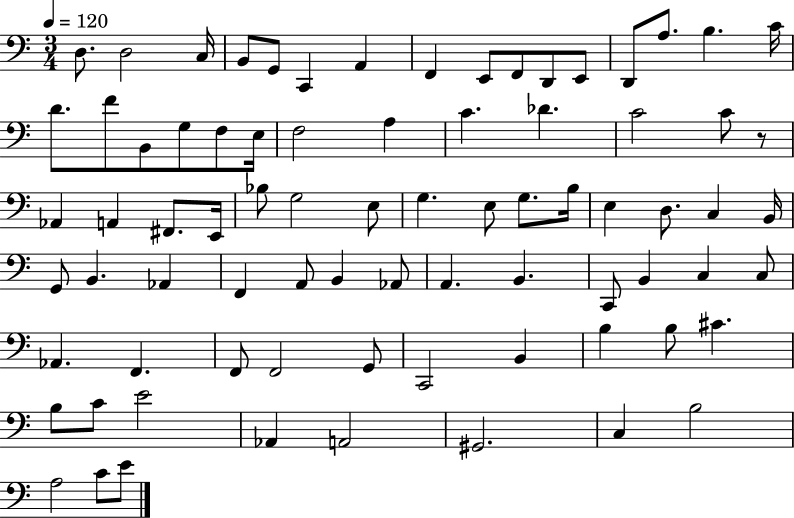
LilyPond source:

{
  \clef bass
  \numericTimeSignature
  \time 3/4
  \key c \major
  \tempo 4 = 120
  d8. d2 c16 | b,8 g,8 c,4 a,4 | f,4 e,8 f,8 d,8 e,8 | d,8 a8. b4. c'16 | \break d'8. f'8 b,8 g8 f8 e16 | f2 a4 | c'4. des'4. | c'2 c'8 r8 | \break aes,4 a,4 fis,8. e,16 | bes8 g2 e8 | g4. e8 g8. b16 | e4 d8. c4 b,16 | \break g,8 b,4. aes,4 | f,4 a,8 b,4 aes,8 | a,4. b,4. | c,8 b,4 c4 c8 | \break aes,4. f,4. | f,8 f,2 g,8 | c,2 b,4 | b4 b8 cis'4. | \break b8 c'8 e'2 | aes,4 a,2 | gis,2. | c4 b2 | \break a2 c'8 e'8 | \bar "|."
}